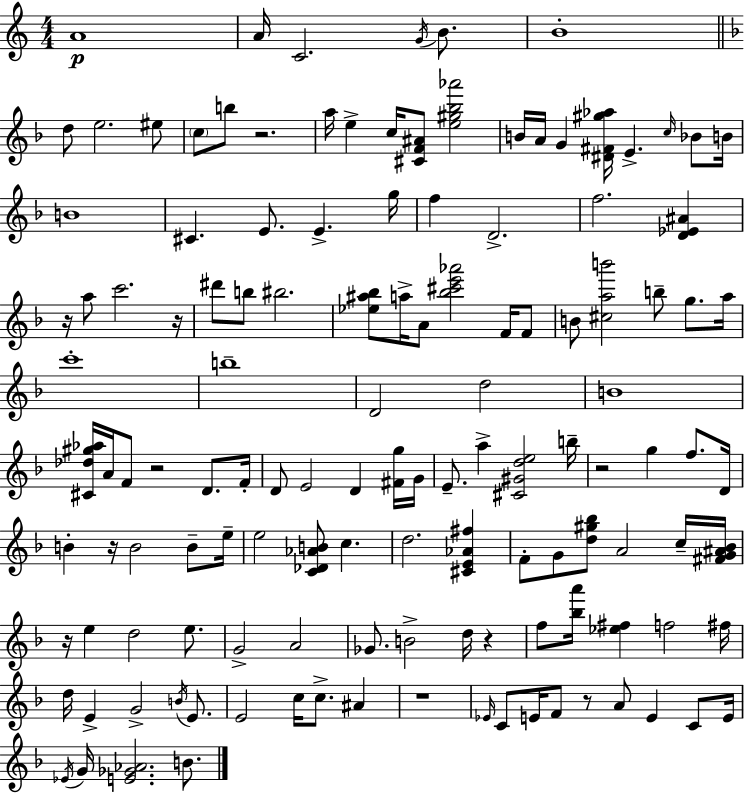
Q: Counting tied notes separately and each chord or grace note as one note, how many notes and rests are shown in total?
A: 130